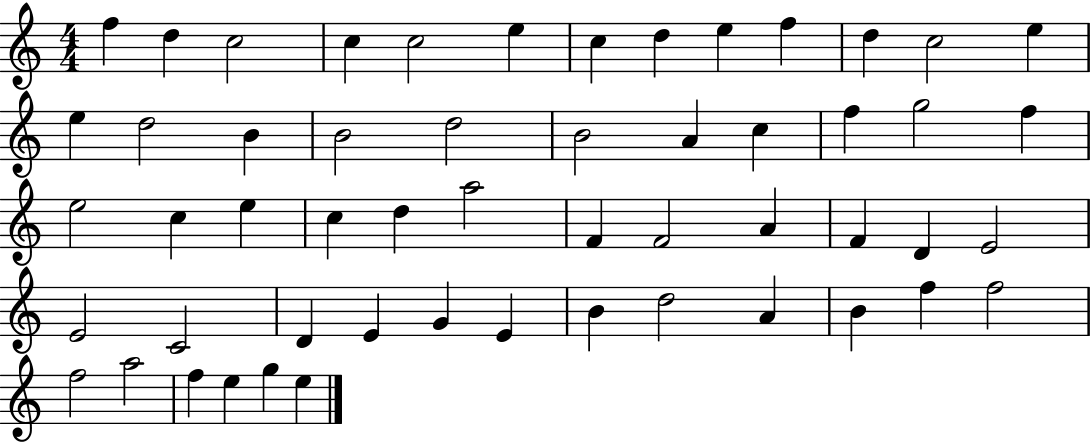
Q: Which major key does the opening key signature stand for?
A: C major